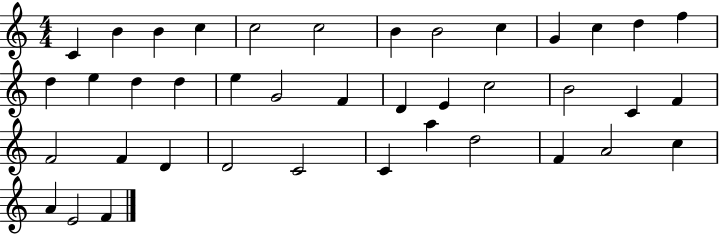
C4/q B4/q B4/q C5/q C5/h C5/h B4/q B4/h C5/q G4/q C5/q D5/q F5/q D5/q E5/q D5/q D5/q E5/q G4/h F4/q D4/q E4/q C5/h B4/h C4/q F4/q F4/h F4/q D4/q D4/h C4/h C4/q A5/q D5/h F4/q A4/h C5/q A4/q E4/h F4/q